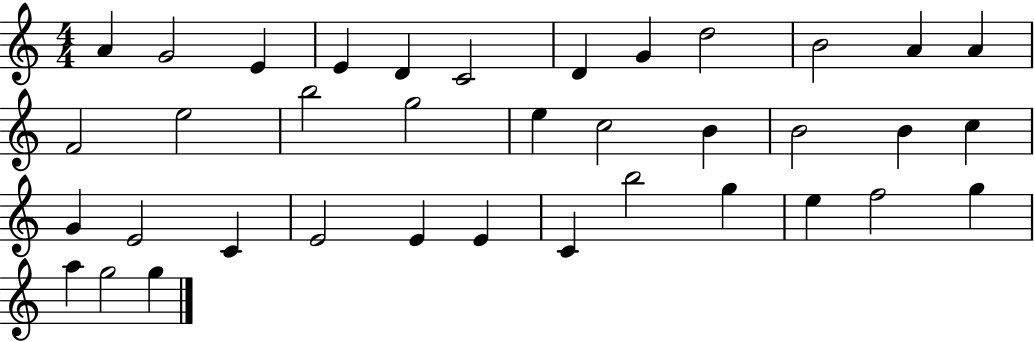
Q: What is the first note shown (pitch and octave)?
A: A4